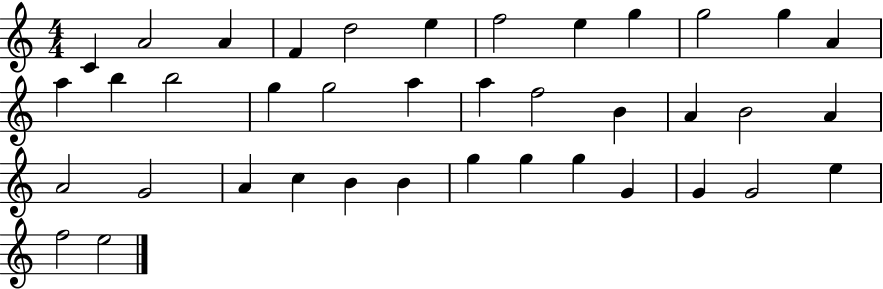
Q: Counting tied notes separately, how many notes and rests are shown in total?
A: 39